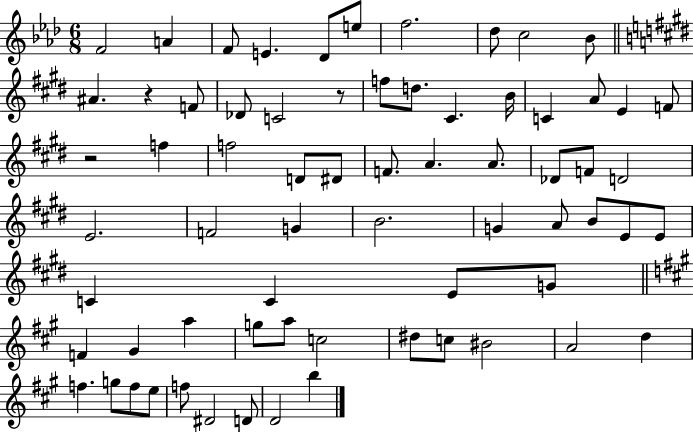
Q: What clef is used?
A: treble